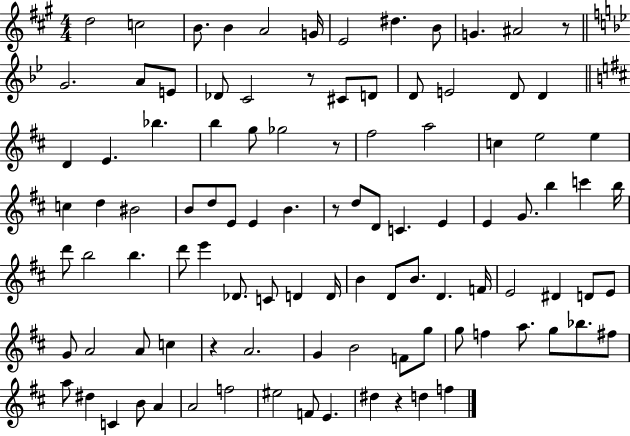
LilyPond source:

{
  \clef treble
  \numericTimeSignature
  \time 4/4
  \key a \major
  d''2 c''2 | b'8. b'4 a'2 g'16 | e'2 dis''4. b'8 | g'4. ais'2 r8 | \break \bar "||" \break \key bes \major g'2. a'8 e'8 | des'8 c'2 r8 cis'8 d'8 | d'8 e'2 d'8 d'4 | \bar "||" \break \key d \major d'4 e'4. bes''4. | b''4 g''8 ges''2 r8 | fis''2 a''2 | c''4 e''2 e''4 | \break c''4 d''4 bis'2 | b'8 d''8 e'8 e'4 b'4. | r8 d''8 d'8 c'4. e'4 | e'4 g'8. b''4 c'''4 b''16 | \break d'''8 b''2 b''4. | d'''8 e'''4 des'8. c'8 d'4 d'16 | b'4 d'8 b'8. d'4. f'16 | e'2 dis'4 d'8 e'8 | \break g'8 a'2 a'8 c''4 | r4 a'2. | g'4 b'2 f'8 g''8 | g''8 f''4 a''8. g''8 bes''8. fis''8 | \break a''8 dis''4 c'4 b'8 a'4 | a'2 f''2 | eis''2 f'8 e'4. | dis''4 r4 d''4 f''4 | \break \bar "|."
}